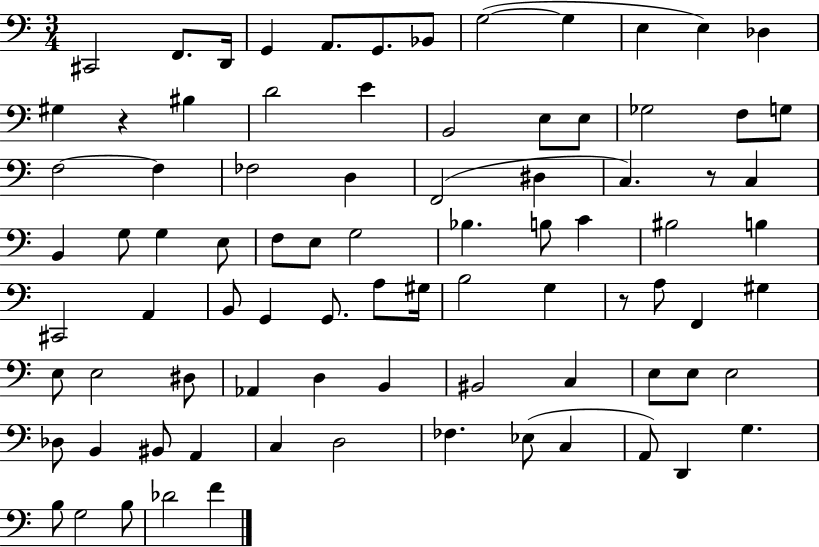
C#2/h F2/e. D2/s G2/q A2/e. G2/e. Bb2/e G3/h G3/q E3/q E3/q Db3/q G#3/q R/q B#3/q D4/h E4/q B2/h E3/e E3/e Gb3/h F3/e G3/e F3/h F3/q Fb3/h D3/q F2/h D#3/q C3/q. R/e C3/q B2/q G3/e G3/q E3/e F3/e E3/e G3/h Bb3/q. B3/e C4/q B#3/h B3/q C#2/h A2/q B2/e G2/q G2/e. A3/e G#3/s B3/h G3/q R/e A3/e F2/q G#3/q E3/e E3/h D#3/e Ab2/q D3/q B2/q B#2/h C3/q E3/e E3/e E3/h Db3/e B2/q B#2/e A2/q C3/q D3/h Fb3/q. Eb3/e C3/q A2/e D2/q G3/q. B3/e G3/h B3/e Db4/h F4/q